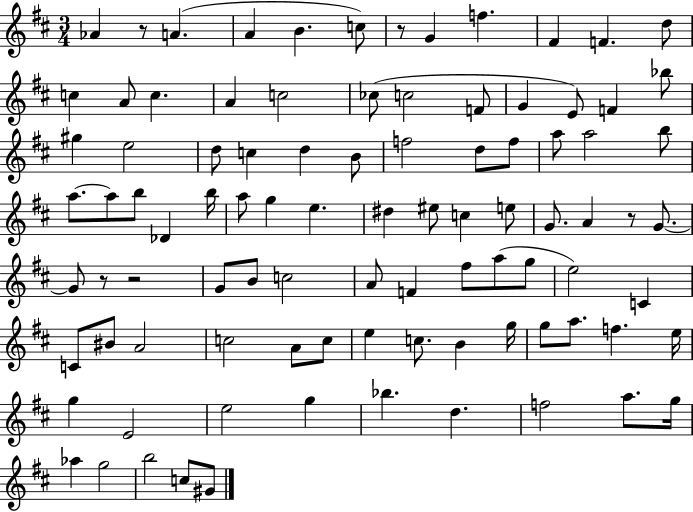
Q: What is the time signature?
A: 3/4